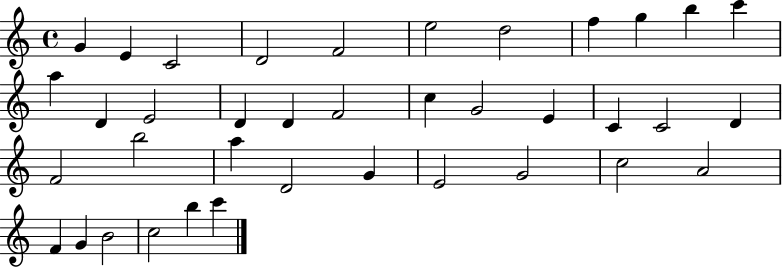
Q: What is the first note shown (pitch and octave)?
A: G4